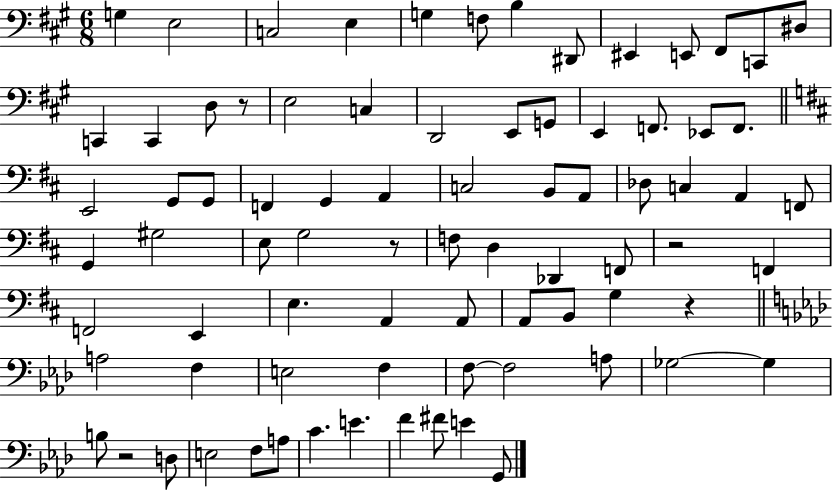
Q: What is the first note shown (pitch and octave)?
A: G3